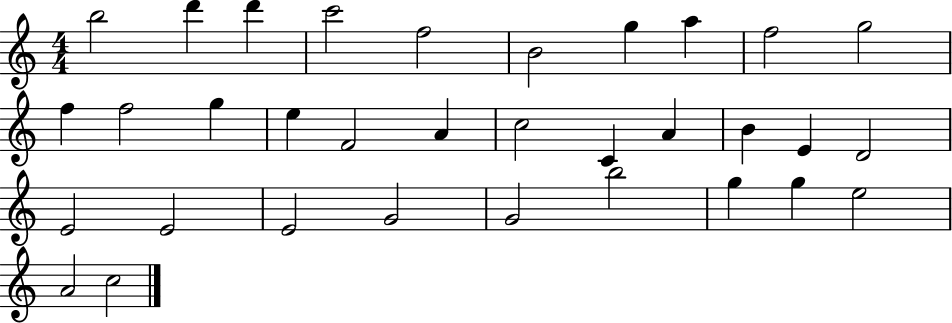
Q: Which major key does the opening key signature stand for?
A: C major